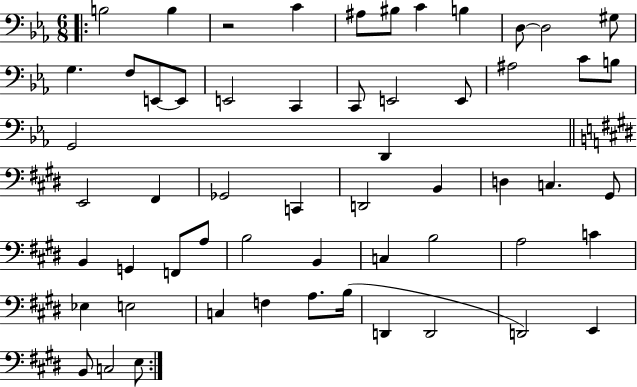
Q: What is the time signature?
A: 6/8